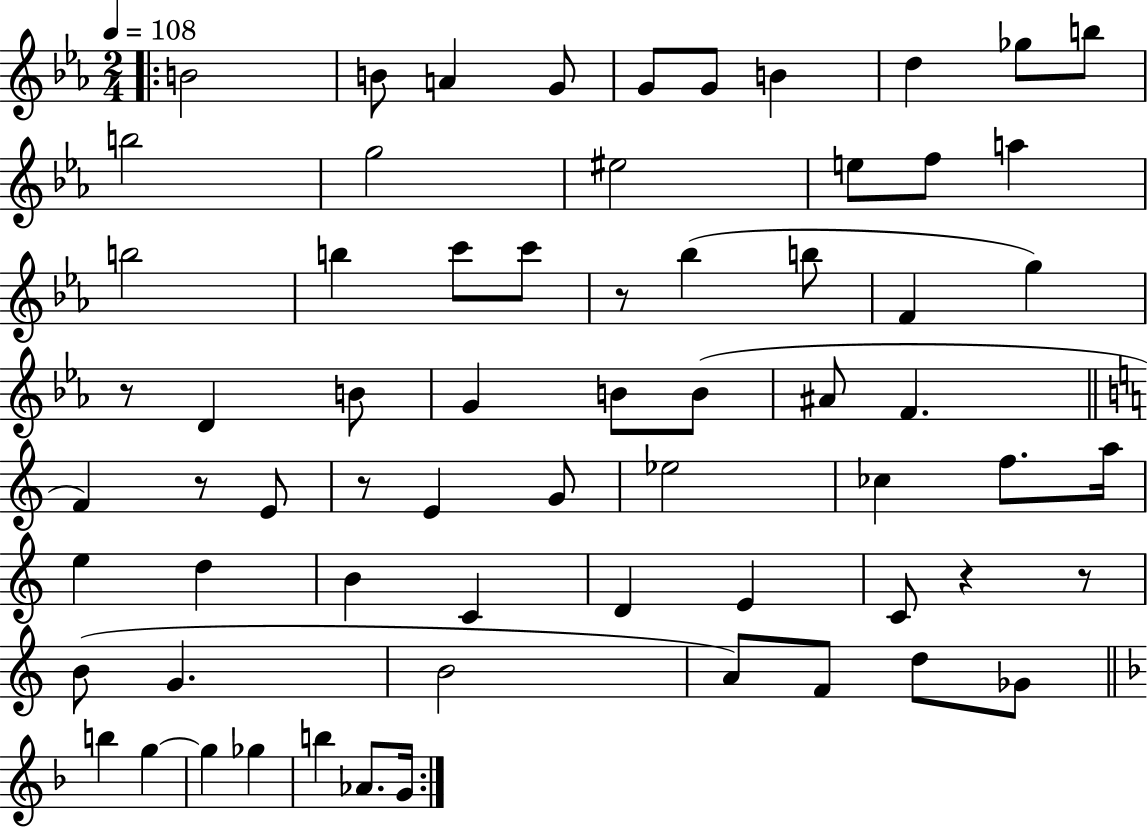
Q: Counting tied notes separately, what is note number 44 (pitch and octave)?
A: D4